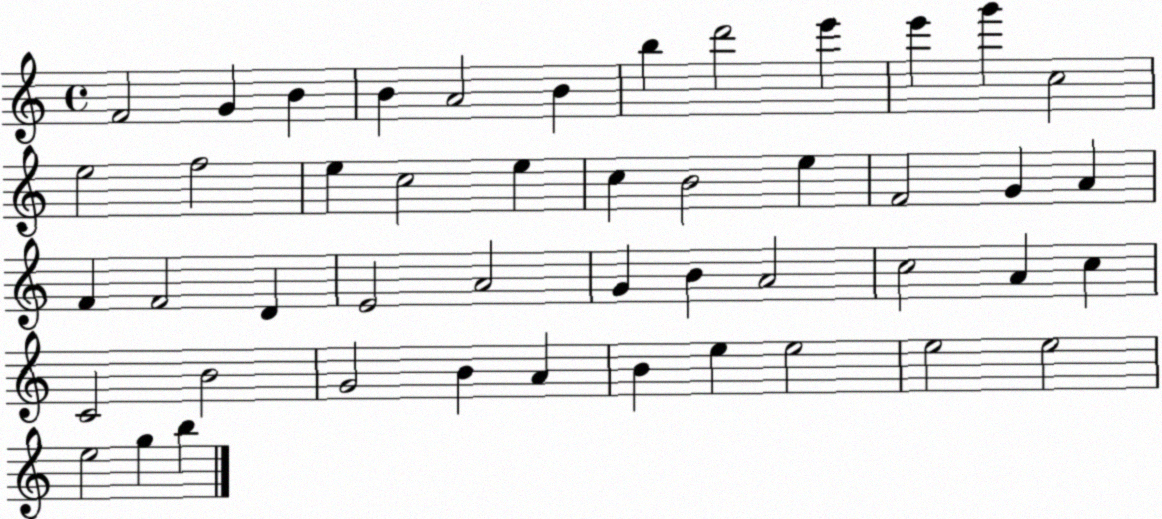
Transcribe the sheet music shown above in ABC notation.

X:1
T:
M:C
L:1/8
K:C
F4 G2 B2 | B2 A4 B2 | b2 d'4 e'2 | e'2 g'2 c4 |
e4 f4 | e2 c4 e2 | c2 B4 e2 | F4 G2 A2 |
F2 F4 D2 | E4 A4 | G2 B2 A4 | c4 A2 c2 |
C4 B4 | G4 B2 A2 | B2 e2 e4 | e4 e4 |
e4 g2 b2 |]